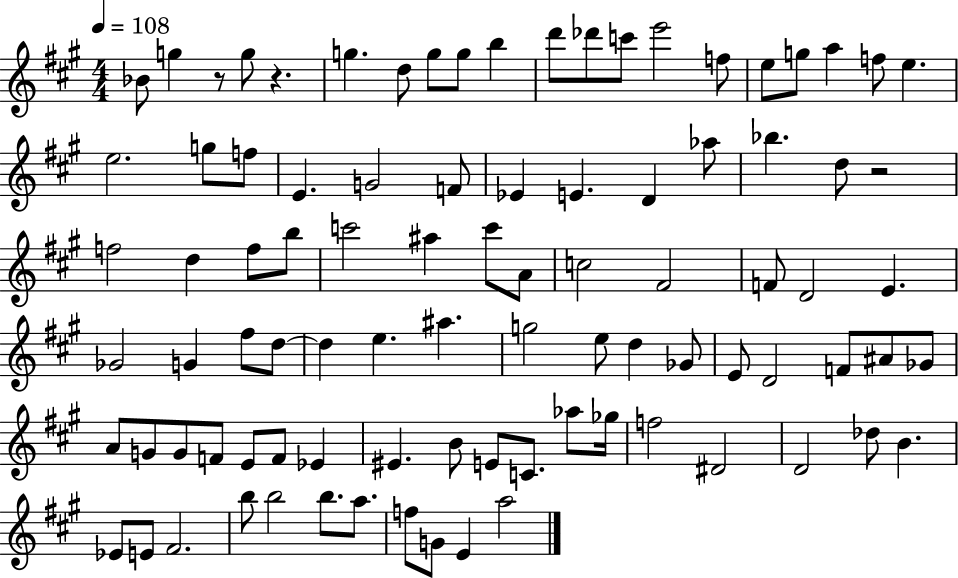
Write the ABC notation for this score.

X:1
T:
M:4/4
L:1/8
Q:1/4=108
K:A
_B =g2 z =g z3 | =g3 d =g =g b2 | d' _d' =c' e'4 =f | e =g a2 =f e3 |
e6 =g =f | E3 =G4 =F | _E2 =E3 D2 _a | _b3 d z4 |
=f4 d2 =f b | =c'4 ^a2 =c' =A | =c4 F4 | =F D4 E3 |
_G4 =G2 f d- | d2 e3 ^a3 | =g4 e d2 _G | E D4 =F ^A _G |
A =G =G =F E =F _E2 | ^E3 B =E =C3/2 _a _g/2 | =f4 ^D4 | D4 _d B3 |
_E =E F6 | b b4 b3/2 a3/2 | =f =G E2 a4 |]